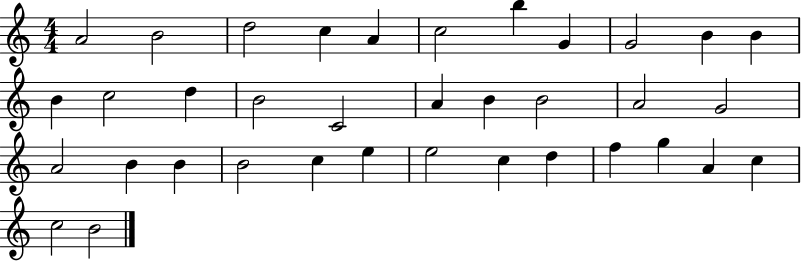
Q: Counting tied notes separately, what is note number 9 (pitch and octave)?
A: G4